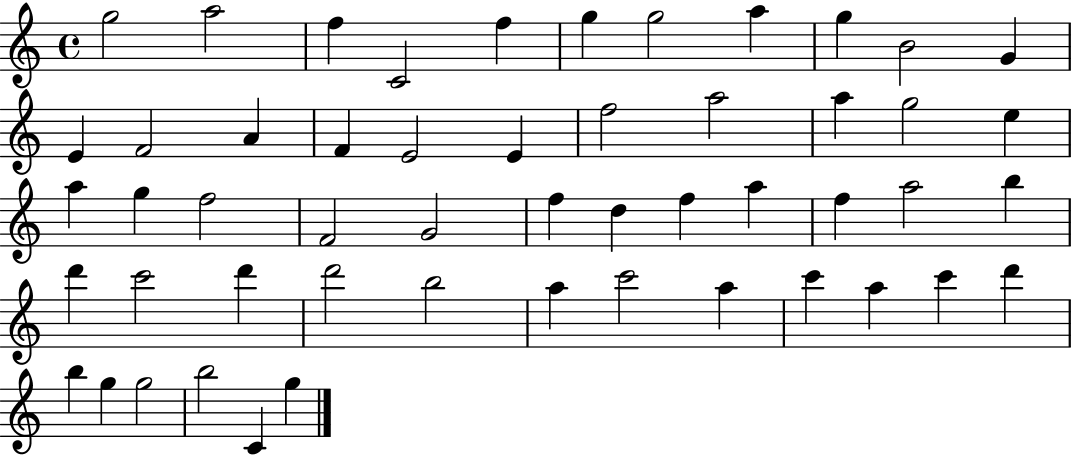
X:1
T:
M:C
L:1/8
K:C
g4 a4 | f2 C4 f2 | g2 g4 a2 | g2 B4 G2 |
E2 F4 A2 | F2 E4 E2 | f4 a4 | a2 g4 e2 |
a2 g2 f4 | F4 G4 | f2 d2 f2 a2 | f2 a4 b2 |
d'2 c'4 d'2 | d'4 b4 | a2 c'4 a2 | c'2 a2 c'2 d'2 |
b2 g2 g4 | b4 C2 g2 |]